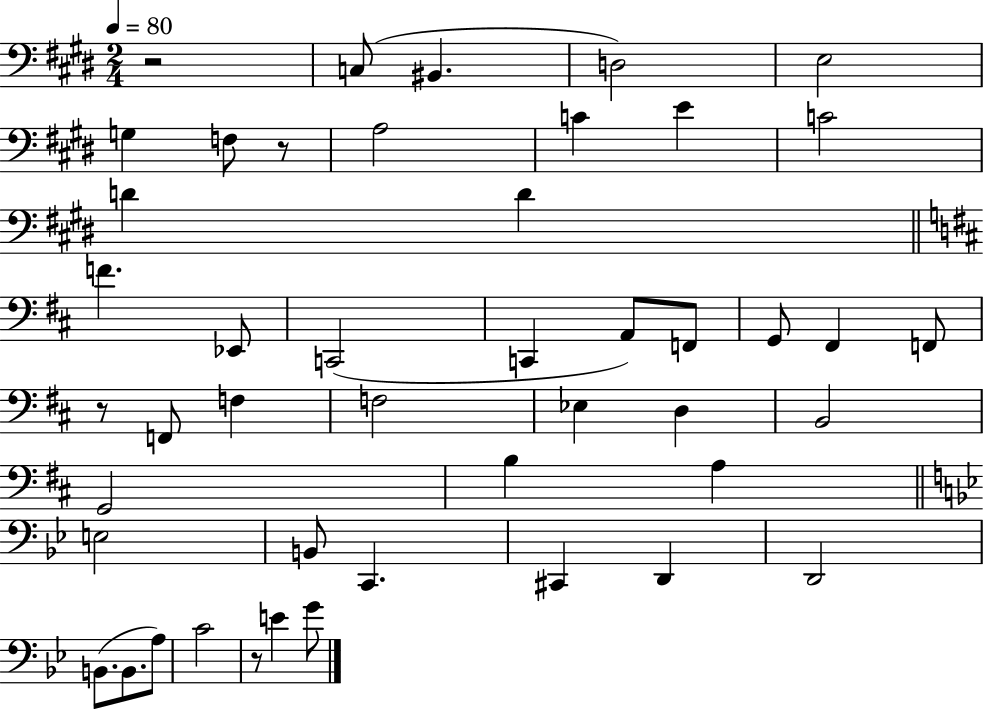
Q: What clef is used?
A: bass